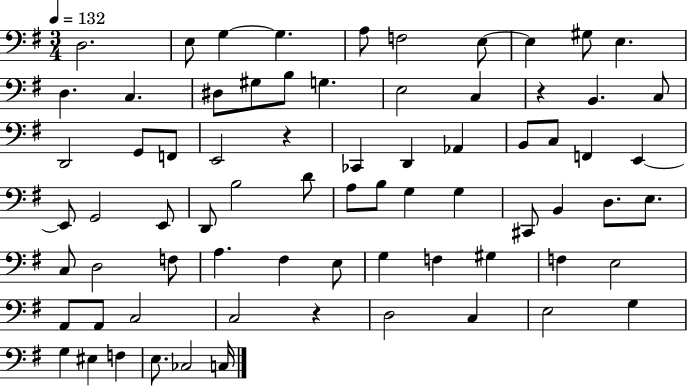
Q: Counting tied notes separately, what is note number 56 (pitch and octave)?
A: E3